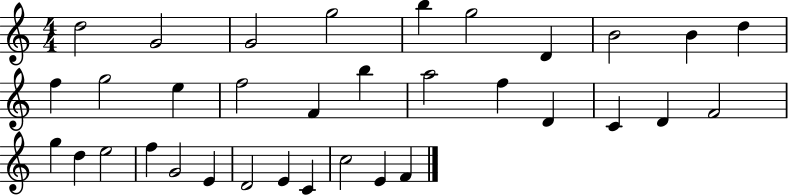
D5/h G4/h G4/h G5/h B5/q G5/h D4/q B4/h B4/q D5/q F5/q G5/h E5/q F5/h F4/q B5/q A5/h F5/q D4/q C4/q D4/q F4/h G5/q D5/q E5/h F5/q G4/h E4/q D4/h E4/q C4/q C5/h E4/q F4/q